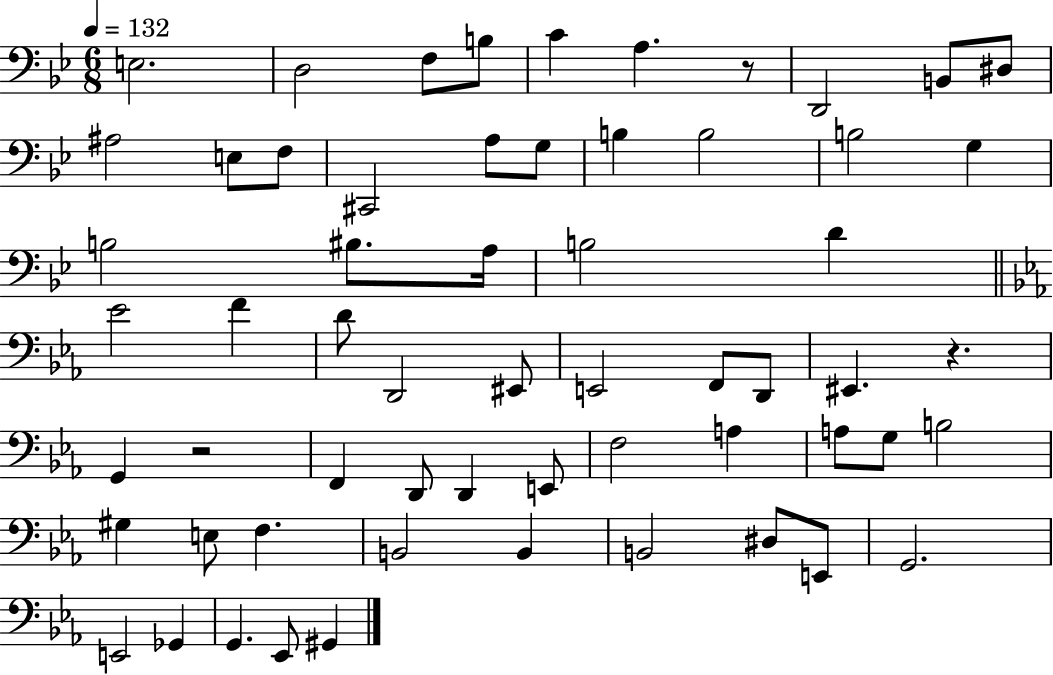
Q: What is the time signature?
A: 6/8